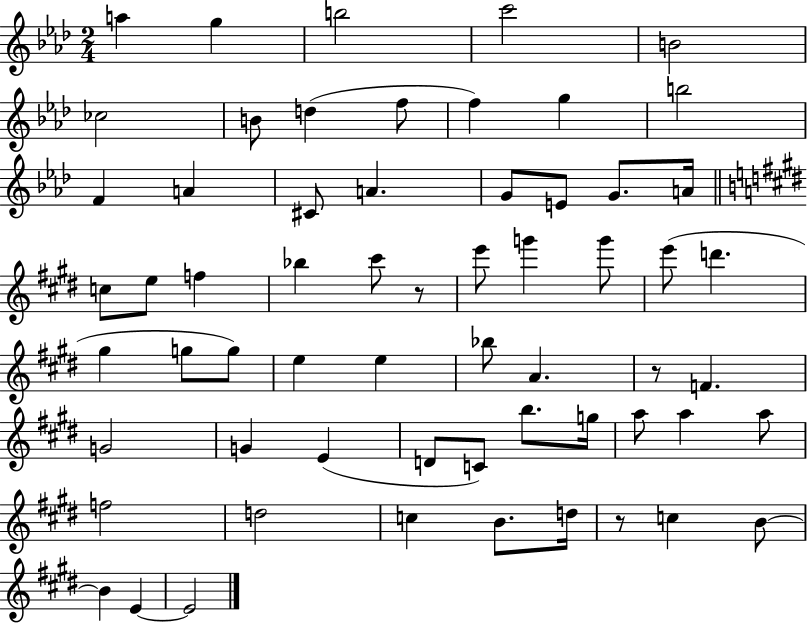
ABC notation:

X:1
T:
M:2/4
L:1/8
K:Ab
=a2 g2 | =b4 | c'4 | =B4 |
_c4 | =B (=d2 f | f2) g2 | =b4 |
F2 =A2 | ^C =A3 | G =E G3/2 =A/2 ||
K:E
=c e =f2 | _b2 c' z | e' =g'2 =g' | (e' =d'3 |
g2 =g =g) | e2 e2 | _b A3 | z =F3 |
=G4 | =G2 (E2 | =D =C) b3/2 =g/2 | a a2 a |
=f4 | =d4 | =c2 B3/2 =d/2 | z =c2 B- |
B2 E2- | E4 |]